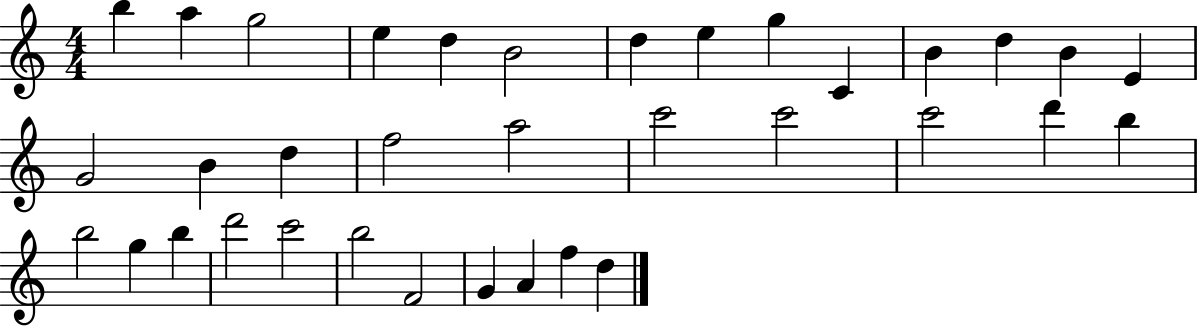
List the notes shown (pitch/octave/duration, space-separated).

B5/q A5/q G5/h E5/q D5/q B4/h D5/q E5/q G5/q C4/q B4/q D5/q B4/q E4/q G4/h B4/q D5/q F5/h A5/h C6/h C6/h C6/h D6/q B5/q B5/h G5/q B5/q D6/h C6/h B5/h F4/h G4/q A4/q F5/q D5/q